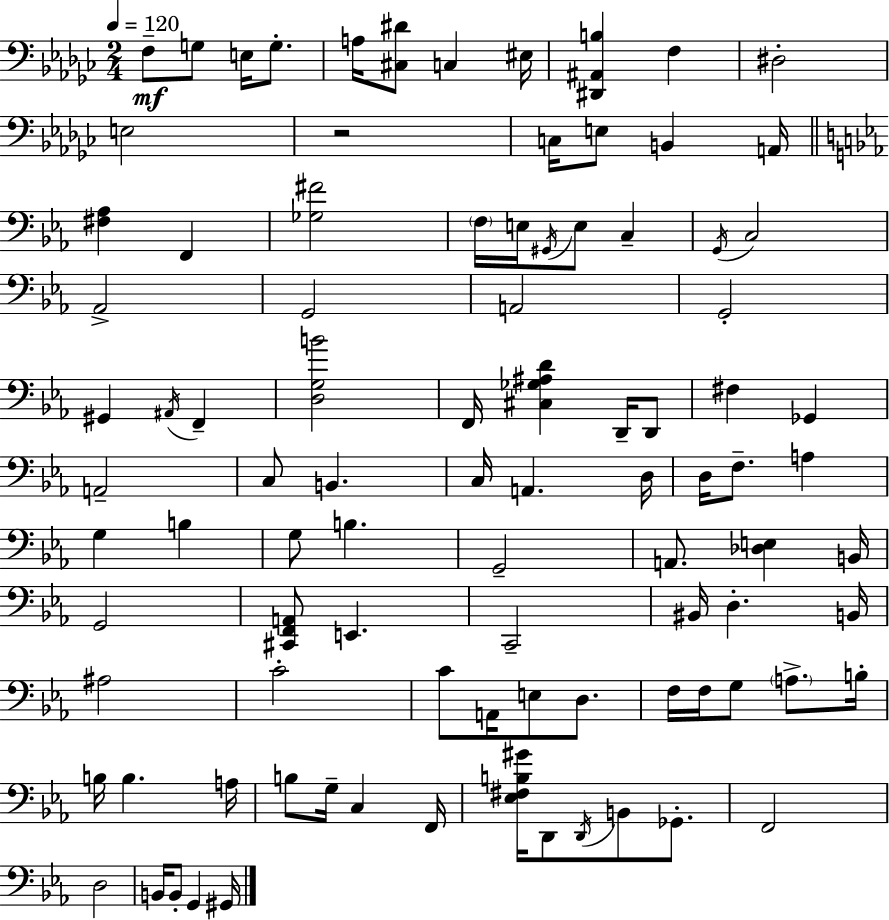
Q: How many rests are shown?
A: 1